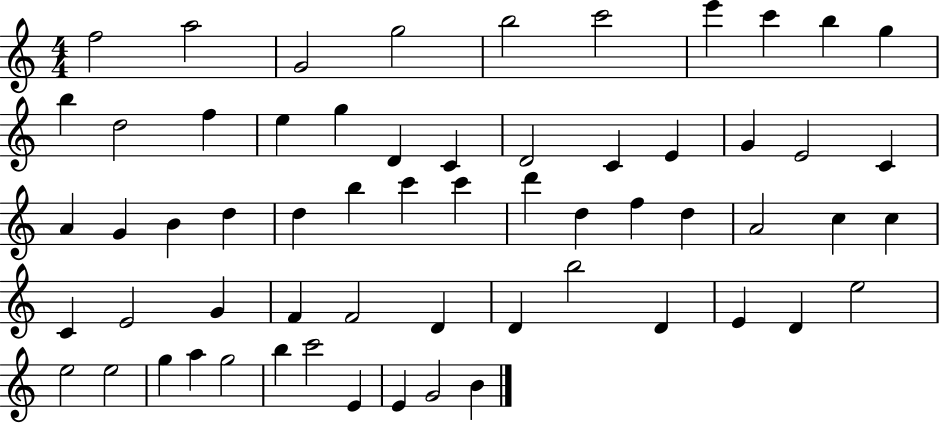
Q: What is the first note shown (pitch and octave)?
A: F5